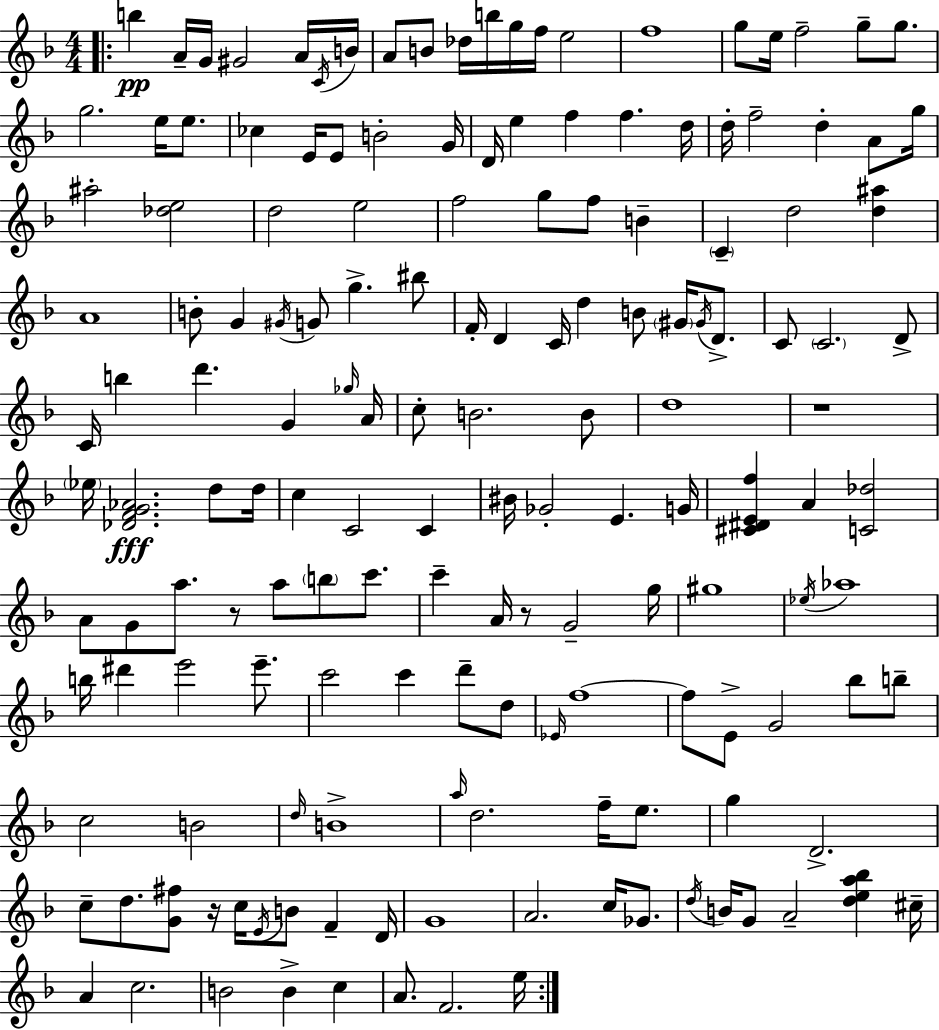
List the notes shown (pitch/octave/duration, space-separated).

B5/q A4/s G4/s G#4/h A4/s {C4/s} B4/s A4/e B4/e Db5/s B5/s G5/s F5/s E5/h F5/w G5/e E5/s F5/h G5/e G5/e. G5/h. E5/s E5/e. Cb5/q E4/s E4/e B4/h G4/s D4/s E5/q F5/q F5/q. D5/s D5/s F5/h D5/q A4/e G5/s A#5/h [Db5,E5]/h D5/h E5/h F5/h G5/e F5/e B4/q C4/q D5/h [D5,A#5]/q A4/w B4/e G4/q {G#4/s} G4/e G5/q. B#5/e F4/s D4/q C4/s D5/q B4/e G#4/s {G#4/s} D4/e. C4/e C4/h. D4/e C4/s B5/q D6/q. G4/q {Gb5/s} A4/s C5/e B4/h. B4/e D5/w R/w Eb5/s [Db4,F4,G4,Ab4]/h. D5/e D5/s C5/q C4/h C4/q B#4/s Gb4/h E4/q. G4/s [C#4,D#4,E4,F5]/q A4/q [C4,Db5]/h A4/e G4/e A5/e. R/e A5/e B5/e C6/e. C6/q A4/s R/e G4/h G5/s G#5/w {Eb5/s} Ab5/w B5/s D#6/q E6/h E6/e. C6/h C6/q D6/e D5/e {Eb4/s} F5/w F5/e E4/e G4/h Bb5/e B5/e C5/h B4/h {D5/s} B4/w {A5/s} D5/h. F5/s E5/e. G5/q D4/h. C5/e D5/e. [G4,F#5]/e R/s C5/s {E4/s} B4/e F4/q D4/s G4/w A4/h. C5/s Gb4/e. {D5/s} B4/s G4/e A4/h [D5,E5,A5,Bb5]/q C#5/s A4/q C5/h. B4/h B4/q C5/q A4/e. F4/h. E5/s